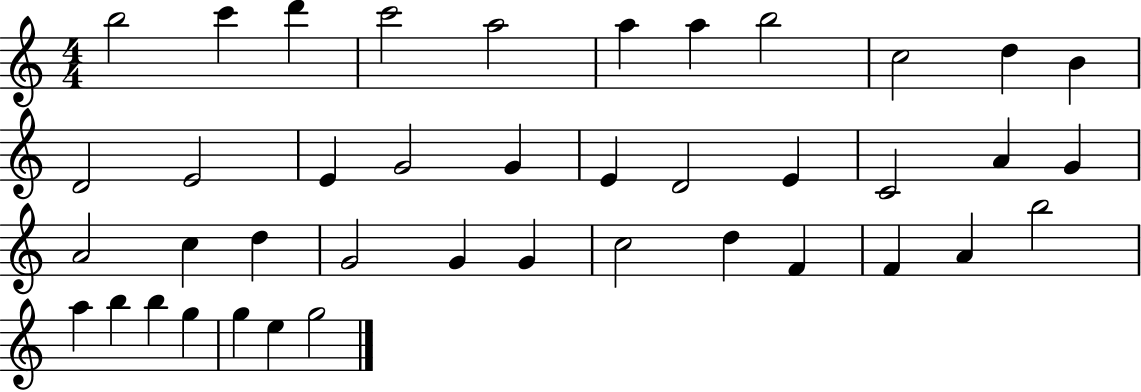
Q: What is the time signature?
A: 4/4